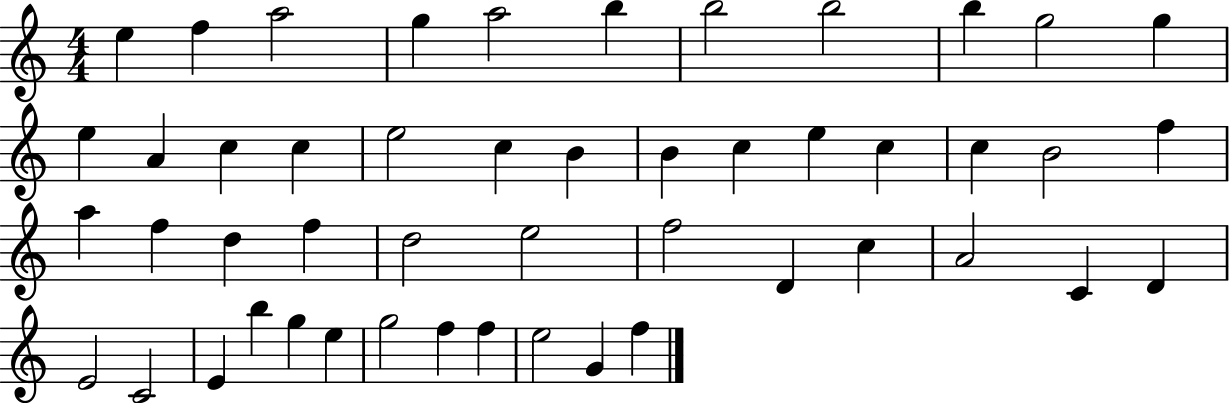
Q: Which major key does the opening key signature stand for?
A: C major